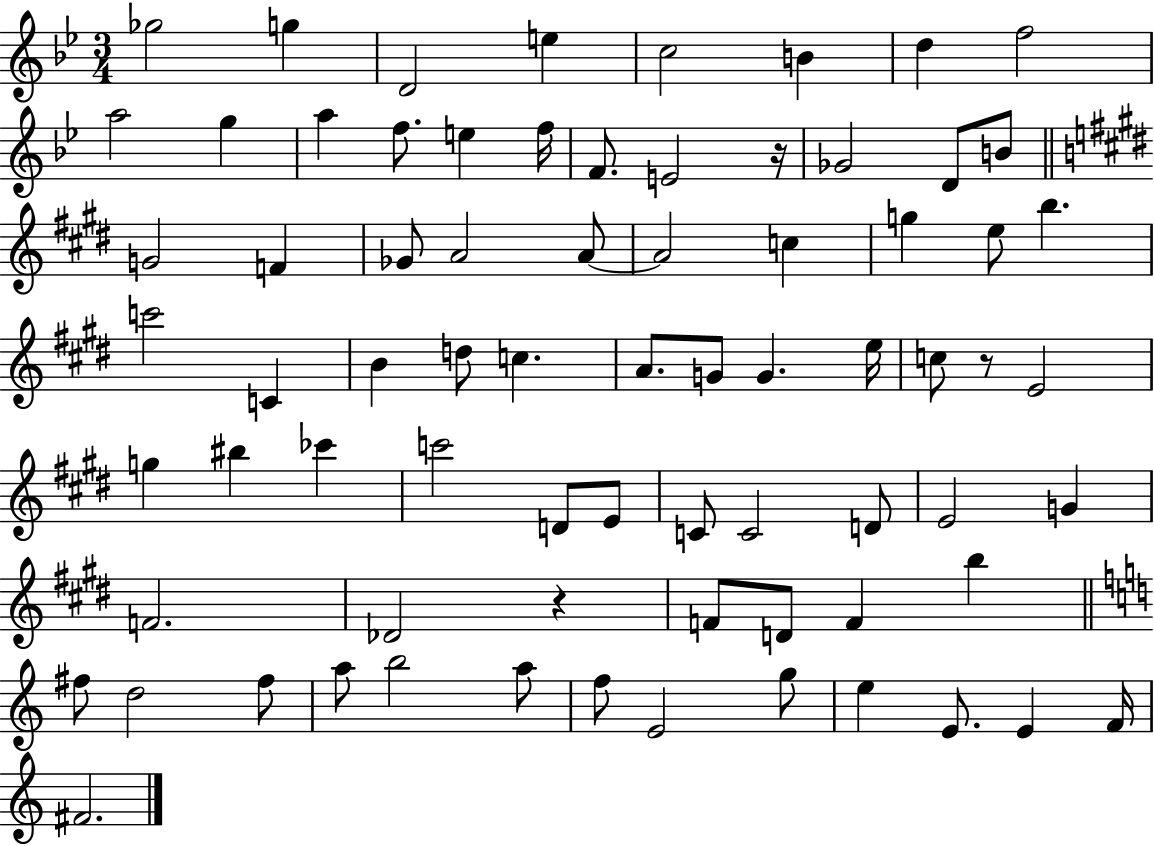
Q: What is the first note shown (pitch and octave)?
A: Gb5